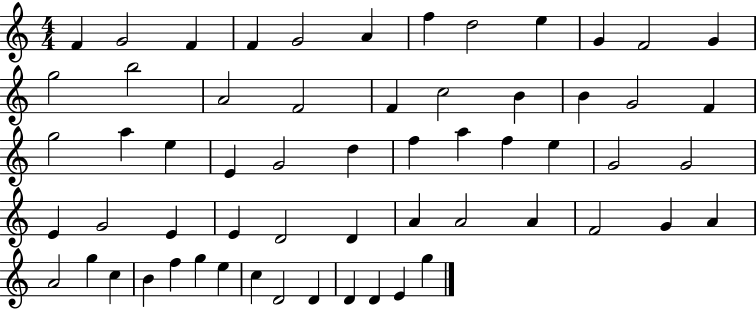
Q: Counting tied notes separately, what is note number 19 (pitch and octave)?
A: B4